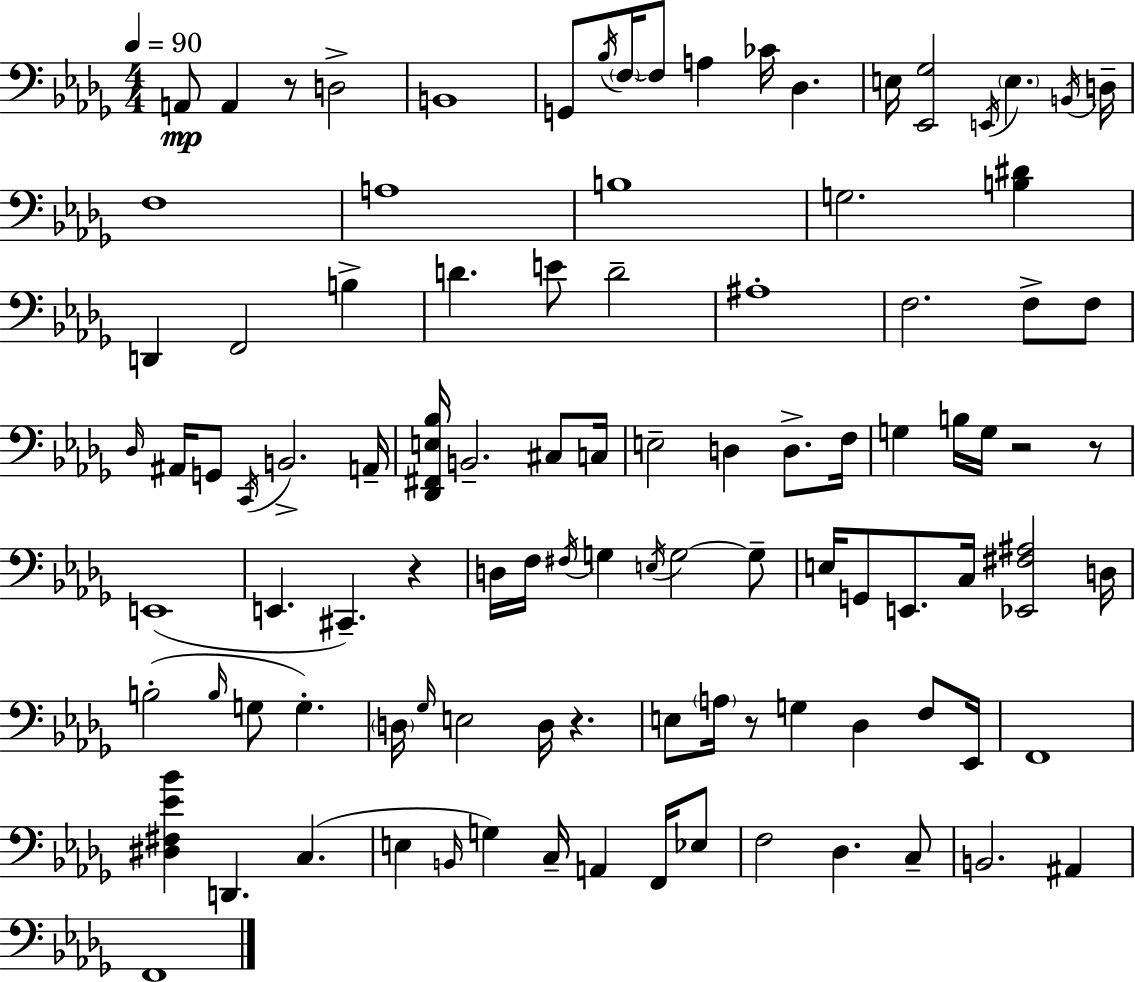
A2/e A2/q R/e D3/h B2/w G2/e {Bb3/s} F3/s F3/e A3/q Cb4/s Db3/q. E3/s [Eb2,Gb3]/h {E2/s} E3/q. {B2/s} D3/s F3/w A3/w B3/w G3/h. [B3,D#4]/q D2/q F2/h B3/q D4/q. E4/e D4/h A#3/w F3/h. F3/e F3/e {Db3/s} A#2/s G2/e {C2/s} B2/h. A2/s [Db2,F#2,E3,Bb3]/s B2/h. C#3/e C3/s E3/h D3/q D3/e. F3/s G3/q B3/s G3/s R/h R/e E2/w E2/q. C#2/q. R/q D3/s F3/s {F#3/s} G3/q {E3/s} G3/h G3/e E3/s G2/e E2/e. C3/s [Eb2,F#3,A#3]/h D3/s B3/h {B3/s} G3/e G3/q. D3/s {Gb3/s} E3/h D3/s R/q. E3/e A3/s R/e G3/q Db3/q F3/e Eb2/s F2/w [D#3,F#3,Eb4,Bb4]/q D2/q. C3/q. E3/q {B2/s} G3/q C3/s A2/q F2/s Eb3/e F3/h Db3/q. C3/e B2/h. A#2/q F2/w